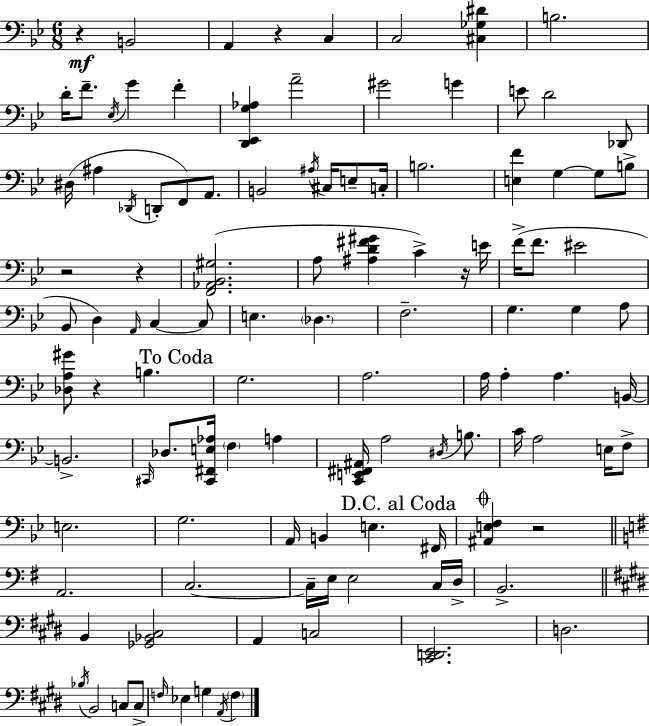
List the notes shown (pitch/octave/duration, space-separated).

R/q B2/h A2/q R/q C3/q C3/h [C#3,Gb3,D#4]/q B3/h. D4/s F4/e. {Eb3/s} G4/q F4/q [D2,Eb2,G3,Ab3]/q A4/h G#4/h G4/q E4/e D4/h Db2/e D#3/s A#3/q {Db2/s} D2/e F2/e A2/e. B2/h {A#3/s} C#3/s E3/e C3/s B3/h. [E3,F4]/q G3/q G3/e B3/e R/h R/q [F2,Ab2,Bb2,G#3]/h. A3/e [A#3,D4,F#4,G#4]/q C4/q R/s E4/s F4/s F4/e. E#4/h Bb2/e D3/q {A2/s} C3/q C3/e E3/q. Db3/q. F3/h. G3/q. G3/q A3/e [Db3,A3,G#4]/e R/q B3/q. G3/h. A3/h. A3/s A3/q A3/q. B2/s B2/h. {C#2/s} Db3/e. [C#2,F#2,E3,Ab3]/s F3/q A3/q [C2,E2,F#2,A#2]/s A3/h {D#3/s} B3/e. C4/s A3/h E3/s F3/e E3/h. G3/h. A2/s B2/q E3/q. F#2/s [A#2,E3,F3]/q R/h A2/h. C3/h. C3/s E3/s E3/h C3/s D3/s B2/h. B2/q [Gb2,Bb2,C#3]/h A2/q C3/h [C#2,D2,E2]/h. D3/h. {Bb3/s} B2/h C3/e C3/e {F3/s} Eb3/q G3/q {A2/s} F3/q